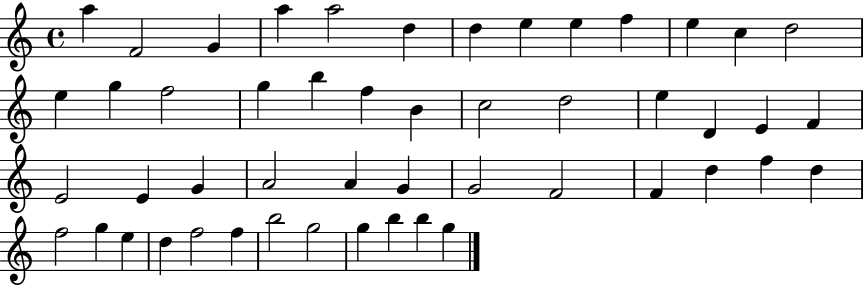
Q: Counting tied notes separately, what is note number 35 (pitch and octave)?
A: F4